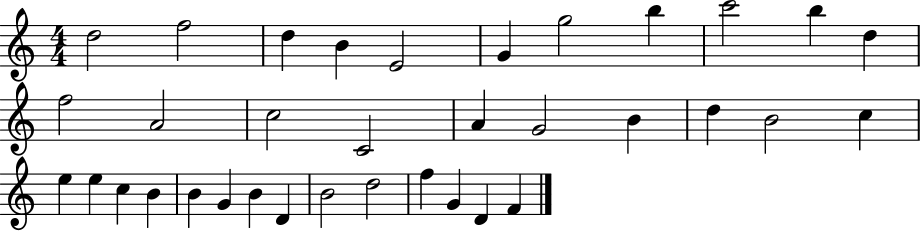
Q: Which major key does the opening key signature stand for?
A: C major